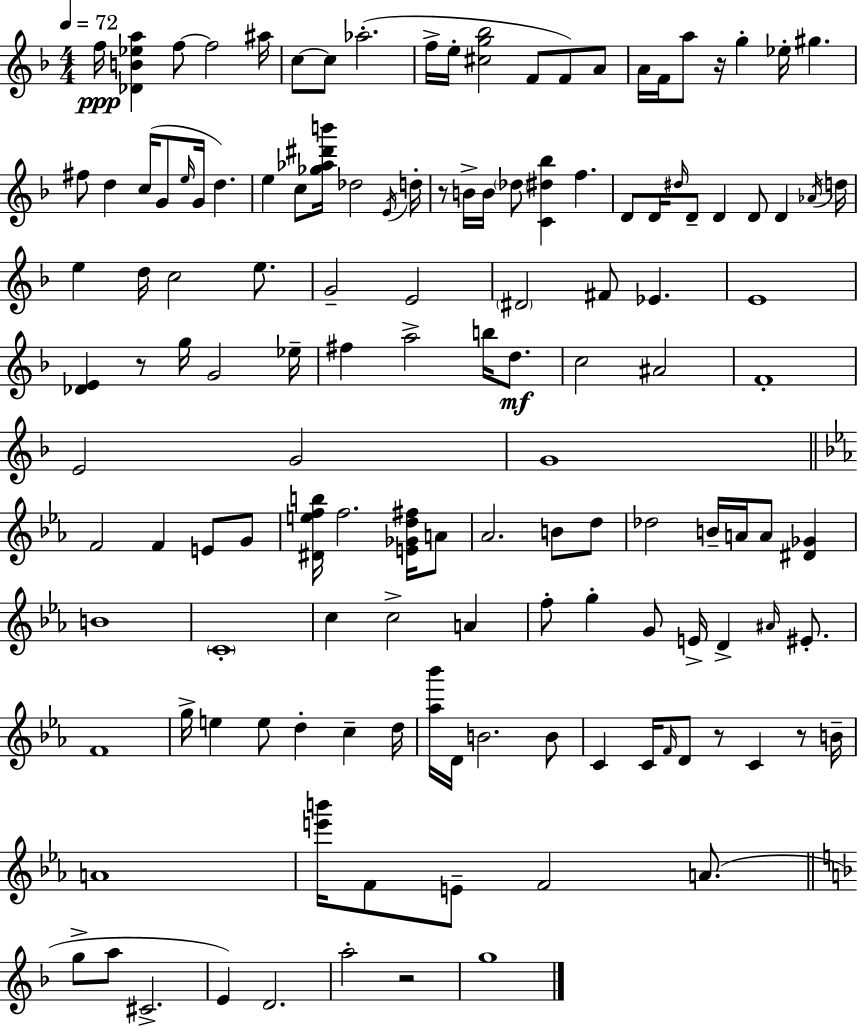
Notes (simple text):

F5/s [Db4,B4,Eb5,A5]/q F5/e F5/h A#5/s C5/e C5/e Ab5/h. F5/s E5/s [C#5,G5,Bb5]/h F4/e F4/e A4/e A4/s F4/s A5/e R/s G5/q Eb5/s G#5/q. F#5/e D5/q C5/s G4/e {E5/s} G4/s D5/q. E5/q C5/e [Gb5,Ab5,D#6,B6]/s Db5/h {E4/s} D5/s R/e B4/s B4/s Db5/e [C4,D#5,Bb5]/q F5/q. D4/e D4/s {D#5/s} D4/e D4/q D4/e D4/q {Ab4/s} D5/s E5/q D5/s C5/h E5/e. G4/h E4/h D#4/h F#4/e Eb4/q. E4/w [Db4,E4]/q R/e G5/s G4/h Eb5/s F#5/q A5/h B5/s D5/e. C5/h A#4/h F4/w E4/h G4/h G4/w F4/h F4/q E4/e G4/e [D#4,E5,F5,B5]/s F5/h. [E4,Gb4,D5,F#5]/s A4/e Ab4/h. B4/e D5/e Db5/h B4/s A4/s A4/e [D#4,Gb4]/q B4/w C4/w C5/q C5/h A4/q F5/e G5/q G4/e E4/s D4/q {A#4/s} E#4/e. F4/w G5/s E5/q E5/e D5/q C5/q D5/s [Ab5,Bb6]/s D4/s B4/h. B4/e C4/q C4/s {F4/s} D4/e R/e C4/q R/e B4/s A4/w [E6,B6]/s F4/e E4/e F4/h A4/e. G5/e A5/e C#4/h. E4/q D4/h. A5/h R/h G5/w